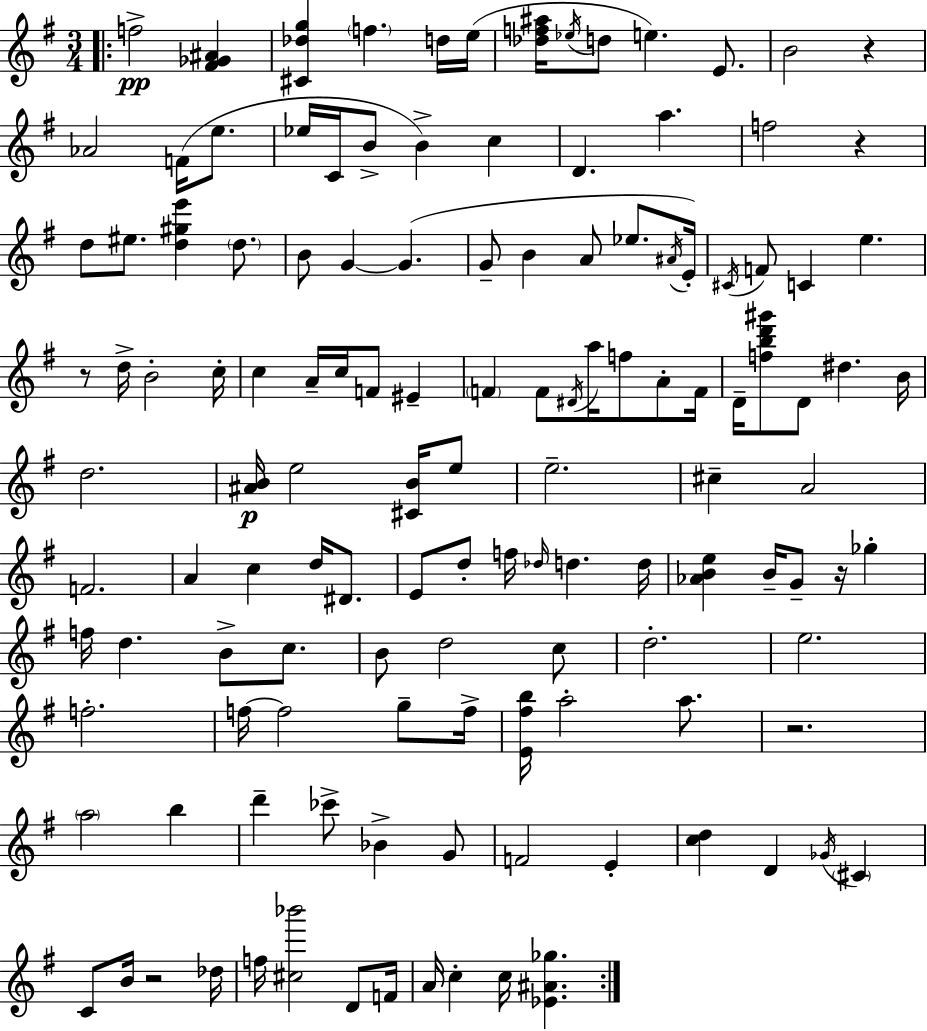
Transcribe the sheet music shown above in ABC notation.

X:1
T:
M:3/4
L:1/8
K:G
|: !pp!!accent!=f4 [^F_G^A]2 | [^C_dg]2 =f3 =d/2 (e/2 | [_d=f^a]/2 {/_e/2} =d =e3) =E3/2 | B4 z2 |
_A4 (=F/2 e3/2 | _e/2 C/2 !accent!B !accent!B2) c2 | D3 a3 | =f4 z2 |
d ^e3/2 [d^g=e']2 d3/2 | B G2- (G3 | !tenuto!G B2 A _e3/2 {/^A/2} .=E/2) | {/^C/2} =F =C2 e3 |
z !accent!d/2 .B4 .c/2 | c2 !tenuto!A/2 c/2 =F !tenuto!^E2 | =F2 =F {/^D/2} a/2 =f .A =F/2 | !tenuto!D/2 [=fbd'^g'] D ^d3 B/2 |
d6 | !p![^AB]/2 e4 [^CB]/2 e | !tenuto!e6 | !tenuto!^c2 A4 |
=F6 | A2 c2 d/2 ^D3/2 | E .d =f/2 {_d/2} =d3 =d/2 | [_ABe]2 !tenuto!B/2 !tenuto!G z/2 ._g2 |
=f/2 d3 !accent!B c3/2 | B d4 c | .d6 | e6 |
.=f6 | =f/2- =f4 !tenuto!g !accent!=f/2 | [Efb]/2 .a4 a3/2 | z6 |
a4 b2 | !tenuto!d'2 !accent!_c' !accent!_B2 G | =F4 .E2 | [cd]2 D2 {/_G/2} ^C2 |
C B/2 z4 _d/2 | =f/2 [^c_b']4 D =F/2 | A/2 .c2 c/2 [_E^A_g]3 :|